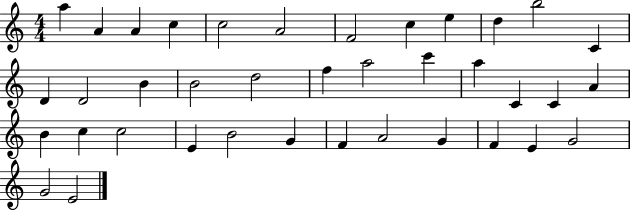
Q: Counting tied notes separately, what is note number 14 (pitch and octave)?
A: D4